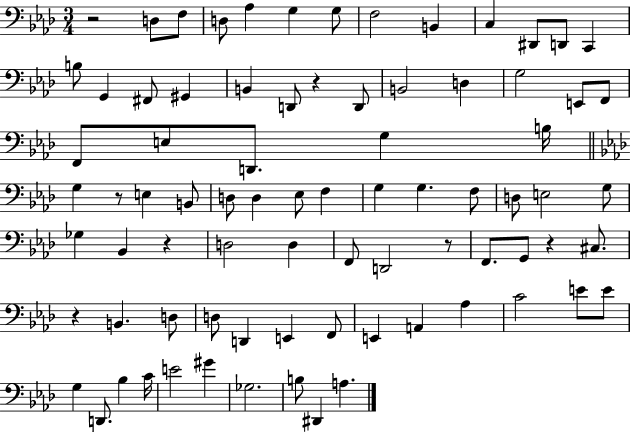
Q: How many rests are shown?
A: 7